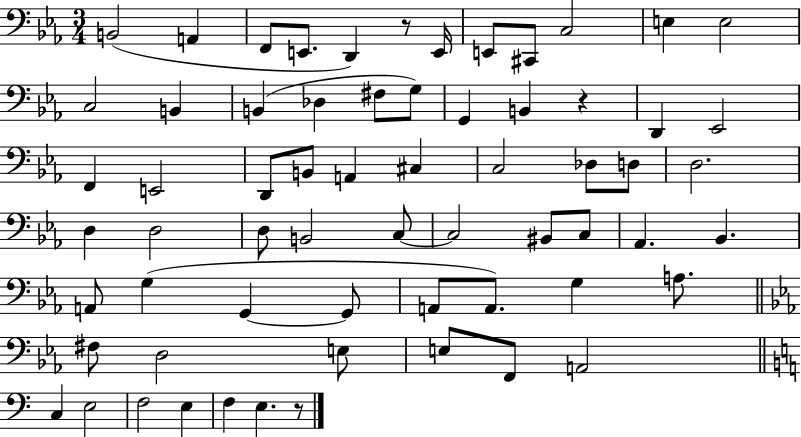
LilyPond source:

{
  \clef bass
  \numericTimeSignature
  \time 3/4
  \key ees \major
  b,2( a,4 | f,8 e,8. d,4) r8 e,16 | e,8 cis,8 c2 | e4 e2 | \break c2 b,4 | b,4( des4 fis8 g8) | g,4 b,4 r4 | d,4 ees,2 | \break f,4 e,2 | d,8 b,8 a,4 cis4 | c2 des8 d8 | d2. | \break d4 d2 | d8 b,2 c8~ | c2 bis,8 c8 | aes,4. bes,4. | \break a,8 g4( g,4~ g,8 | a,8 a,8.) g4 a8. | \bar "||" \break \key c \minor fis8 d2 e8 | e8 f,8 a,2 | \bar "||" \break \key a \minor c4 e2 | f2 e4 | f4 e4. r8 | \bar "|."
}